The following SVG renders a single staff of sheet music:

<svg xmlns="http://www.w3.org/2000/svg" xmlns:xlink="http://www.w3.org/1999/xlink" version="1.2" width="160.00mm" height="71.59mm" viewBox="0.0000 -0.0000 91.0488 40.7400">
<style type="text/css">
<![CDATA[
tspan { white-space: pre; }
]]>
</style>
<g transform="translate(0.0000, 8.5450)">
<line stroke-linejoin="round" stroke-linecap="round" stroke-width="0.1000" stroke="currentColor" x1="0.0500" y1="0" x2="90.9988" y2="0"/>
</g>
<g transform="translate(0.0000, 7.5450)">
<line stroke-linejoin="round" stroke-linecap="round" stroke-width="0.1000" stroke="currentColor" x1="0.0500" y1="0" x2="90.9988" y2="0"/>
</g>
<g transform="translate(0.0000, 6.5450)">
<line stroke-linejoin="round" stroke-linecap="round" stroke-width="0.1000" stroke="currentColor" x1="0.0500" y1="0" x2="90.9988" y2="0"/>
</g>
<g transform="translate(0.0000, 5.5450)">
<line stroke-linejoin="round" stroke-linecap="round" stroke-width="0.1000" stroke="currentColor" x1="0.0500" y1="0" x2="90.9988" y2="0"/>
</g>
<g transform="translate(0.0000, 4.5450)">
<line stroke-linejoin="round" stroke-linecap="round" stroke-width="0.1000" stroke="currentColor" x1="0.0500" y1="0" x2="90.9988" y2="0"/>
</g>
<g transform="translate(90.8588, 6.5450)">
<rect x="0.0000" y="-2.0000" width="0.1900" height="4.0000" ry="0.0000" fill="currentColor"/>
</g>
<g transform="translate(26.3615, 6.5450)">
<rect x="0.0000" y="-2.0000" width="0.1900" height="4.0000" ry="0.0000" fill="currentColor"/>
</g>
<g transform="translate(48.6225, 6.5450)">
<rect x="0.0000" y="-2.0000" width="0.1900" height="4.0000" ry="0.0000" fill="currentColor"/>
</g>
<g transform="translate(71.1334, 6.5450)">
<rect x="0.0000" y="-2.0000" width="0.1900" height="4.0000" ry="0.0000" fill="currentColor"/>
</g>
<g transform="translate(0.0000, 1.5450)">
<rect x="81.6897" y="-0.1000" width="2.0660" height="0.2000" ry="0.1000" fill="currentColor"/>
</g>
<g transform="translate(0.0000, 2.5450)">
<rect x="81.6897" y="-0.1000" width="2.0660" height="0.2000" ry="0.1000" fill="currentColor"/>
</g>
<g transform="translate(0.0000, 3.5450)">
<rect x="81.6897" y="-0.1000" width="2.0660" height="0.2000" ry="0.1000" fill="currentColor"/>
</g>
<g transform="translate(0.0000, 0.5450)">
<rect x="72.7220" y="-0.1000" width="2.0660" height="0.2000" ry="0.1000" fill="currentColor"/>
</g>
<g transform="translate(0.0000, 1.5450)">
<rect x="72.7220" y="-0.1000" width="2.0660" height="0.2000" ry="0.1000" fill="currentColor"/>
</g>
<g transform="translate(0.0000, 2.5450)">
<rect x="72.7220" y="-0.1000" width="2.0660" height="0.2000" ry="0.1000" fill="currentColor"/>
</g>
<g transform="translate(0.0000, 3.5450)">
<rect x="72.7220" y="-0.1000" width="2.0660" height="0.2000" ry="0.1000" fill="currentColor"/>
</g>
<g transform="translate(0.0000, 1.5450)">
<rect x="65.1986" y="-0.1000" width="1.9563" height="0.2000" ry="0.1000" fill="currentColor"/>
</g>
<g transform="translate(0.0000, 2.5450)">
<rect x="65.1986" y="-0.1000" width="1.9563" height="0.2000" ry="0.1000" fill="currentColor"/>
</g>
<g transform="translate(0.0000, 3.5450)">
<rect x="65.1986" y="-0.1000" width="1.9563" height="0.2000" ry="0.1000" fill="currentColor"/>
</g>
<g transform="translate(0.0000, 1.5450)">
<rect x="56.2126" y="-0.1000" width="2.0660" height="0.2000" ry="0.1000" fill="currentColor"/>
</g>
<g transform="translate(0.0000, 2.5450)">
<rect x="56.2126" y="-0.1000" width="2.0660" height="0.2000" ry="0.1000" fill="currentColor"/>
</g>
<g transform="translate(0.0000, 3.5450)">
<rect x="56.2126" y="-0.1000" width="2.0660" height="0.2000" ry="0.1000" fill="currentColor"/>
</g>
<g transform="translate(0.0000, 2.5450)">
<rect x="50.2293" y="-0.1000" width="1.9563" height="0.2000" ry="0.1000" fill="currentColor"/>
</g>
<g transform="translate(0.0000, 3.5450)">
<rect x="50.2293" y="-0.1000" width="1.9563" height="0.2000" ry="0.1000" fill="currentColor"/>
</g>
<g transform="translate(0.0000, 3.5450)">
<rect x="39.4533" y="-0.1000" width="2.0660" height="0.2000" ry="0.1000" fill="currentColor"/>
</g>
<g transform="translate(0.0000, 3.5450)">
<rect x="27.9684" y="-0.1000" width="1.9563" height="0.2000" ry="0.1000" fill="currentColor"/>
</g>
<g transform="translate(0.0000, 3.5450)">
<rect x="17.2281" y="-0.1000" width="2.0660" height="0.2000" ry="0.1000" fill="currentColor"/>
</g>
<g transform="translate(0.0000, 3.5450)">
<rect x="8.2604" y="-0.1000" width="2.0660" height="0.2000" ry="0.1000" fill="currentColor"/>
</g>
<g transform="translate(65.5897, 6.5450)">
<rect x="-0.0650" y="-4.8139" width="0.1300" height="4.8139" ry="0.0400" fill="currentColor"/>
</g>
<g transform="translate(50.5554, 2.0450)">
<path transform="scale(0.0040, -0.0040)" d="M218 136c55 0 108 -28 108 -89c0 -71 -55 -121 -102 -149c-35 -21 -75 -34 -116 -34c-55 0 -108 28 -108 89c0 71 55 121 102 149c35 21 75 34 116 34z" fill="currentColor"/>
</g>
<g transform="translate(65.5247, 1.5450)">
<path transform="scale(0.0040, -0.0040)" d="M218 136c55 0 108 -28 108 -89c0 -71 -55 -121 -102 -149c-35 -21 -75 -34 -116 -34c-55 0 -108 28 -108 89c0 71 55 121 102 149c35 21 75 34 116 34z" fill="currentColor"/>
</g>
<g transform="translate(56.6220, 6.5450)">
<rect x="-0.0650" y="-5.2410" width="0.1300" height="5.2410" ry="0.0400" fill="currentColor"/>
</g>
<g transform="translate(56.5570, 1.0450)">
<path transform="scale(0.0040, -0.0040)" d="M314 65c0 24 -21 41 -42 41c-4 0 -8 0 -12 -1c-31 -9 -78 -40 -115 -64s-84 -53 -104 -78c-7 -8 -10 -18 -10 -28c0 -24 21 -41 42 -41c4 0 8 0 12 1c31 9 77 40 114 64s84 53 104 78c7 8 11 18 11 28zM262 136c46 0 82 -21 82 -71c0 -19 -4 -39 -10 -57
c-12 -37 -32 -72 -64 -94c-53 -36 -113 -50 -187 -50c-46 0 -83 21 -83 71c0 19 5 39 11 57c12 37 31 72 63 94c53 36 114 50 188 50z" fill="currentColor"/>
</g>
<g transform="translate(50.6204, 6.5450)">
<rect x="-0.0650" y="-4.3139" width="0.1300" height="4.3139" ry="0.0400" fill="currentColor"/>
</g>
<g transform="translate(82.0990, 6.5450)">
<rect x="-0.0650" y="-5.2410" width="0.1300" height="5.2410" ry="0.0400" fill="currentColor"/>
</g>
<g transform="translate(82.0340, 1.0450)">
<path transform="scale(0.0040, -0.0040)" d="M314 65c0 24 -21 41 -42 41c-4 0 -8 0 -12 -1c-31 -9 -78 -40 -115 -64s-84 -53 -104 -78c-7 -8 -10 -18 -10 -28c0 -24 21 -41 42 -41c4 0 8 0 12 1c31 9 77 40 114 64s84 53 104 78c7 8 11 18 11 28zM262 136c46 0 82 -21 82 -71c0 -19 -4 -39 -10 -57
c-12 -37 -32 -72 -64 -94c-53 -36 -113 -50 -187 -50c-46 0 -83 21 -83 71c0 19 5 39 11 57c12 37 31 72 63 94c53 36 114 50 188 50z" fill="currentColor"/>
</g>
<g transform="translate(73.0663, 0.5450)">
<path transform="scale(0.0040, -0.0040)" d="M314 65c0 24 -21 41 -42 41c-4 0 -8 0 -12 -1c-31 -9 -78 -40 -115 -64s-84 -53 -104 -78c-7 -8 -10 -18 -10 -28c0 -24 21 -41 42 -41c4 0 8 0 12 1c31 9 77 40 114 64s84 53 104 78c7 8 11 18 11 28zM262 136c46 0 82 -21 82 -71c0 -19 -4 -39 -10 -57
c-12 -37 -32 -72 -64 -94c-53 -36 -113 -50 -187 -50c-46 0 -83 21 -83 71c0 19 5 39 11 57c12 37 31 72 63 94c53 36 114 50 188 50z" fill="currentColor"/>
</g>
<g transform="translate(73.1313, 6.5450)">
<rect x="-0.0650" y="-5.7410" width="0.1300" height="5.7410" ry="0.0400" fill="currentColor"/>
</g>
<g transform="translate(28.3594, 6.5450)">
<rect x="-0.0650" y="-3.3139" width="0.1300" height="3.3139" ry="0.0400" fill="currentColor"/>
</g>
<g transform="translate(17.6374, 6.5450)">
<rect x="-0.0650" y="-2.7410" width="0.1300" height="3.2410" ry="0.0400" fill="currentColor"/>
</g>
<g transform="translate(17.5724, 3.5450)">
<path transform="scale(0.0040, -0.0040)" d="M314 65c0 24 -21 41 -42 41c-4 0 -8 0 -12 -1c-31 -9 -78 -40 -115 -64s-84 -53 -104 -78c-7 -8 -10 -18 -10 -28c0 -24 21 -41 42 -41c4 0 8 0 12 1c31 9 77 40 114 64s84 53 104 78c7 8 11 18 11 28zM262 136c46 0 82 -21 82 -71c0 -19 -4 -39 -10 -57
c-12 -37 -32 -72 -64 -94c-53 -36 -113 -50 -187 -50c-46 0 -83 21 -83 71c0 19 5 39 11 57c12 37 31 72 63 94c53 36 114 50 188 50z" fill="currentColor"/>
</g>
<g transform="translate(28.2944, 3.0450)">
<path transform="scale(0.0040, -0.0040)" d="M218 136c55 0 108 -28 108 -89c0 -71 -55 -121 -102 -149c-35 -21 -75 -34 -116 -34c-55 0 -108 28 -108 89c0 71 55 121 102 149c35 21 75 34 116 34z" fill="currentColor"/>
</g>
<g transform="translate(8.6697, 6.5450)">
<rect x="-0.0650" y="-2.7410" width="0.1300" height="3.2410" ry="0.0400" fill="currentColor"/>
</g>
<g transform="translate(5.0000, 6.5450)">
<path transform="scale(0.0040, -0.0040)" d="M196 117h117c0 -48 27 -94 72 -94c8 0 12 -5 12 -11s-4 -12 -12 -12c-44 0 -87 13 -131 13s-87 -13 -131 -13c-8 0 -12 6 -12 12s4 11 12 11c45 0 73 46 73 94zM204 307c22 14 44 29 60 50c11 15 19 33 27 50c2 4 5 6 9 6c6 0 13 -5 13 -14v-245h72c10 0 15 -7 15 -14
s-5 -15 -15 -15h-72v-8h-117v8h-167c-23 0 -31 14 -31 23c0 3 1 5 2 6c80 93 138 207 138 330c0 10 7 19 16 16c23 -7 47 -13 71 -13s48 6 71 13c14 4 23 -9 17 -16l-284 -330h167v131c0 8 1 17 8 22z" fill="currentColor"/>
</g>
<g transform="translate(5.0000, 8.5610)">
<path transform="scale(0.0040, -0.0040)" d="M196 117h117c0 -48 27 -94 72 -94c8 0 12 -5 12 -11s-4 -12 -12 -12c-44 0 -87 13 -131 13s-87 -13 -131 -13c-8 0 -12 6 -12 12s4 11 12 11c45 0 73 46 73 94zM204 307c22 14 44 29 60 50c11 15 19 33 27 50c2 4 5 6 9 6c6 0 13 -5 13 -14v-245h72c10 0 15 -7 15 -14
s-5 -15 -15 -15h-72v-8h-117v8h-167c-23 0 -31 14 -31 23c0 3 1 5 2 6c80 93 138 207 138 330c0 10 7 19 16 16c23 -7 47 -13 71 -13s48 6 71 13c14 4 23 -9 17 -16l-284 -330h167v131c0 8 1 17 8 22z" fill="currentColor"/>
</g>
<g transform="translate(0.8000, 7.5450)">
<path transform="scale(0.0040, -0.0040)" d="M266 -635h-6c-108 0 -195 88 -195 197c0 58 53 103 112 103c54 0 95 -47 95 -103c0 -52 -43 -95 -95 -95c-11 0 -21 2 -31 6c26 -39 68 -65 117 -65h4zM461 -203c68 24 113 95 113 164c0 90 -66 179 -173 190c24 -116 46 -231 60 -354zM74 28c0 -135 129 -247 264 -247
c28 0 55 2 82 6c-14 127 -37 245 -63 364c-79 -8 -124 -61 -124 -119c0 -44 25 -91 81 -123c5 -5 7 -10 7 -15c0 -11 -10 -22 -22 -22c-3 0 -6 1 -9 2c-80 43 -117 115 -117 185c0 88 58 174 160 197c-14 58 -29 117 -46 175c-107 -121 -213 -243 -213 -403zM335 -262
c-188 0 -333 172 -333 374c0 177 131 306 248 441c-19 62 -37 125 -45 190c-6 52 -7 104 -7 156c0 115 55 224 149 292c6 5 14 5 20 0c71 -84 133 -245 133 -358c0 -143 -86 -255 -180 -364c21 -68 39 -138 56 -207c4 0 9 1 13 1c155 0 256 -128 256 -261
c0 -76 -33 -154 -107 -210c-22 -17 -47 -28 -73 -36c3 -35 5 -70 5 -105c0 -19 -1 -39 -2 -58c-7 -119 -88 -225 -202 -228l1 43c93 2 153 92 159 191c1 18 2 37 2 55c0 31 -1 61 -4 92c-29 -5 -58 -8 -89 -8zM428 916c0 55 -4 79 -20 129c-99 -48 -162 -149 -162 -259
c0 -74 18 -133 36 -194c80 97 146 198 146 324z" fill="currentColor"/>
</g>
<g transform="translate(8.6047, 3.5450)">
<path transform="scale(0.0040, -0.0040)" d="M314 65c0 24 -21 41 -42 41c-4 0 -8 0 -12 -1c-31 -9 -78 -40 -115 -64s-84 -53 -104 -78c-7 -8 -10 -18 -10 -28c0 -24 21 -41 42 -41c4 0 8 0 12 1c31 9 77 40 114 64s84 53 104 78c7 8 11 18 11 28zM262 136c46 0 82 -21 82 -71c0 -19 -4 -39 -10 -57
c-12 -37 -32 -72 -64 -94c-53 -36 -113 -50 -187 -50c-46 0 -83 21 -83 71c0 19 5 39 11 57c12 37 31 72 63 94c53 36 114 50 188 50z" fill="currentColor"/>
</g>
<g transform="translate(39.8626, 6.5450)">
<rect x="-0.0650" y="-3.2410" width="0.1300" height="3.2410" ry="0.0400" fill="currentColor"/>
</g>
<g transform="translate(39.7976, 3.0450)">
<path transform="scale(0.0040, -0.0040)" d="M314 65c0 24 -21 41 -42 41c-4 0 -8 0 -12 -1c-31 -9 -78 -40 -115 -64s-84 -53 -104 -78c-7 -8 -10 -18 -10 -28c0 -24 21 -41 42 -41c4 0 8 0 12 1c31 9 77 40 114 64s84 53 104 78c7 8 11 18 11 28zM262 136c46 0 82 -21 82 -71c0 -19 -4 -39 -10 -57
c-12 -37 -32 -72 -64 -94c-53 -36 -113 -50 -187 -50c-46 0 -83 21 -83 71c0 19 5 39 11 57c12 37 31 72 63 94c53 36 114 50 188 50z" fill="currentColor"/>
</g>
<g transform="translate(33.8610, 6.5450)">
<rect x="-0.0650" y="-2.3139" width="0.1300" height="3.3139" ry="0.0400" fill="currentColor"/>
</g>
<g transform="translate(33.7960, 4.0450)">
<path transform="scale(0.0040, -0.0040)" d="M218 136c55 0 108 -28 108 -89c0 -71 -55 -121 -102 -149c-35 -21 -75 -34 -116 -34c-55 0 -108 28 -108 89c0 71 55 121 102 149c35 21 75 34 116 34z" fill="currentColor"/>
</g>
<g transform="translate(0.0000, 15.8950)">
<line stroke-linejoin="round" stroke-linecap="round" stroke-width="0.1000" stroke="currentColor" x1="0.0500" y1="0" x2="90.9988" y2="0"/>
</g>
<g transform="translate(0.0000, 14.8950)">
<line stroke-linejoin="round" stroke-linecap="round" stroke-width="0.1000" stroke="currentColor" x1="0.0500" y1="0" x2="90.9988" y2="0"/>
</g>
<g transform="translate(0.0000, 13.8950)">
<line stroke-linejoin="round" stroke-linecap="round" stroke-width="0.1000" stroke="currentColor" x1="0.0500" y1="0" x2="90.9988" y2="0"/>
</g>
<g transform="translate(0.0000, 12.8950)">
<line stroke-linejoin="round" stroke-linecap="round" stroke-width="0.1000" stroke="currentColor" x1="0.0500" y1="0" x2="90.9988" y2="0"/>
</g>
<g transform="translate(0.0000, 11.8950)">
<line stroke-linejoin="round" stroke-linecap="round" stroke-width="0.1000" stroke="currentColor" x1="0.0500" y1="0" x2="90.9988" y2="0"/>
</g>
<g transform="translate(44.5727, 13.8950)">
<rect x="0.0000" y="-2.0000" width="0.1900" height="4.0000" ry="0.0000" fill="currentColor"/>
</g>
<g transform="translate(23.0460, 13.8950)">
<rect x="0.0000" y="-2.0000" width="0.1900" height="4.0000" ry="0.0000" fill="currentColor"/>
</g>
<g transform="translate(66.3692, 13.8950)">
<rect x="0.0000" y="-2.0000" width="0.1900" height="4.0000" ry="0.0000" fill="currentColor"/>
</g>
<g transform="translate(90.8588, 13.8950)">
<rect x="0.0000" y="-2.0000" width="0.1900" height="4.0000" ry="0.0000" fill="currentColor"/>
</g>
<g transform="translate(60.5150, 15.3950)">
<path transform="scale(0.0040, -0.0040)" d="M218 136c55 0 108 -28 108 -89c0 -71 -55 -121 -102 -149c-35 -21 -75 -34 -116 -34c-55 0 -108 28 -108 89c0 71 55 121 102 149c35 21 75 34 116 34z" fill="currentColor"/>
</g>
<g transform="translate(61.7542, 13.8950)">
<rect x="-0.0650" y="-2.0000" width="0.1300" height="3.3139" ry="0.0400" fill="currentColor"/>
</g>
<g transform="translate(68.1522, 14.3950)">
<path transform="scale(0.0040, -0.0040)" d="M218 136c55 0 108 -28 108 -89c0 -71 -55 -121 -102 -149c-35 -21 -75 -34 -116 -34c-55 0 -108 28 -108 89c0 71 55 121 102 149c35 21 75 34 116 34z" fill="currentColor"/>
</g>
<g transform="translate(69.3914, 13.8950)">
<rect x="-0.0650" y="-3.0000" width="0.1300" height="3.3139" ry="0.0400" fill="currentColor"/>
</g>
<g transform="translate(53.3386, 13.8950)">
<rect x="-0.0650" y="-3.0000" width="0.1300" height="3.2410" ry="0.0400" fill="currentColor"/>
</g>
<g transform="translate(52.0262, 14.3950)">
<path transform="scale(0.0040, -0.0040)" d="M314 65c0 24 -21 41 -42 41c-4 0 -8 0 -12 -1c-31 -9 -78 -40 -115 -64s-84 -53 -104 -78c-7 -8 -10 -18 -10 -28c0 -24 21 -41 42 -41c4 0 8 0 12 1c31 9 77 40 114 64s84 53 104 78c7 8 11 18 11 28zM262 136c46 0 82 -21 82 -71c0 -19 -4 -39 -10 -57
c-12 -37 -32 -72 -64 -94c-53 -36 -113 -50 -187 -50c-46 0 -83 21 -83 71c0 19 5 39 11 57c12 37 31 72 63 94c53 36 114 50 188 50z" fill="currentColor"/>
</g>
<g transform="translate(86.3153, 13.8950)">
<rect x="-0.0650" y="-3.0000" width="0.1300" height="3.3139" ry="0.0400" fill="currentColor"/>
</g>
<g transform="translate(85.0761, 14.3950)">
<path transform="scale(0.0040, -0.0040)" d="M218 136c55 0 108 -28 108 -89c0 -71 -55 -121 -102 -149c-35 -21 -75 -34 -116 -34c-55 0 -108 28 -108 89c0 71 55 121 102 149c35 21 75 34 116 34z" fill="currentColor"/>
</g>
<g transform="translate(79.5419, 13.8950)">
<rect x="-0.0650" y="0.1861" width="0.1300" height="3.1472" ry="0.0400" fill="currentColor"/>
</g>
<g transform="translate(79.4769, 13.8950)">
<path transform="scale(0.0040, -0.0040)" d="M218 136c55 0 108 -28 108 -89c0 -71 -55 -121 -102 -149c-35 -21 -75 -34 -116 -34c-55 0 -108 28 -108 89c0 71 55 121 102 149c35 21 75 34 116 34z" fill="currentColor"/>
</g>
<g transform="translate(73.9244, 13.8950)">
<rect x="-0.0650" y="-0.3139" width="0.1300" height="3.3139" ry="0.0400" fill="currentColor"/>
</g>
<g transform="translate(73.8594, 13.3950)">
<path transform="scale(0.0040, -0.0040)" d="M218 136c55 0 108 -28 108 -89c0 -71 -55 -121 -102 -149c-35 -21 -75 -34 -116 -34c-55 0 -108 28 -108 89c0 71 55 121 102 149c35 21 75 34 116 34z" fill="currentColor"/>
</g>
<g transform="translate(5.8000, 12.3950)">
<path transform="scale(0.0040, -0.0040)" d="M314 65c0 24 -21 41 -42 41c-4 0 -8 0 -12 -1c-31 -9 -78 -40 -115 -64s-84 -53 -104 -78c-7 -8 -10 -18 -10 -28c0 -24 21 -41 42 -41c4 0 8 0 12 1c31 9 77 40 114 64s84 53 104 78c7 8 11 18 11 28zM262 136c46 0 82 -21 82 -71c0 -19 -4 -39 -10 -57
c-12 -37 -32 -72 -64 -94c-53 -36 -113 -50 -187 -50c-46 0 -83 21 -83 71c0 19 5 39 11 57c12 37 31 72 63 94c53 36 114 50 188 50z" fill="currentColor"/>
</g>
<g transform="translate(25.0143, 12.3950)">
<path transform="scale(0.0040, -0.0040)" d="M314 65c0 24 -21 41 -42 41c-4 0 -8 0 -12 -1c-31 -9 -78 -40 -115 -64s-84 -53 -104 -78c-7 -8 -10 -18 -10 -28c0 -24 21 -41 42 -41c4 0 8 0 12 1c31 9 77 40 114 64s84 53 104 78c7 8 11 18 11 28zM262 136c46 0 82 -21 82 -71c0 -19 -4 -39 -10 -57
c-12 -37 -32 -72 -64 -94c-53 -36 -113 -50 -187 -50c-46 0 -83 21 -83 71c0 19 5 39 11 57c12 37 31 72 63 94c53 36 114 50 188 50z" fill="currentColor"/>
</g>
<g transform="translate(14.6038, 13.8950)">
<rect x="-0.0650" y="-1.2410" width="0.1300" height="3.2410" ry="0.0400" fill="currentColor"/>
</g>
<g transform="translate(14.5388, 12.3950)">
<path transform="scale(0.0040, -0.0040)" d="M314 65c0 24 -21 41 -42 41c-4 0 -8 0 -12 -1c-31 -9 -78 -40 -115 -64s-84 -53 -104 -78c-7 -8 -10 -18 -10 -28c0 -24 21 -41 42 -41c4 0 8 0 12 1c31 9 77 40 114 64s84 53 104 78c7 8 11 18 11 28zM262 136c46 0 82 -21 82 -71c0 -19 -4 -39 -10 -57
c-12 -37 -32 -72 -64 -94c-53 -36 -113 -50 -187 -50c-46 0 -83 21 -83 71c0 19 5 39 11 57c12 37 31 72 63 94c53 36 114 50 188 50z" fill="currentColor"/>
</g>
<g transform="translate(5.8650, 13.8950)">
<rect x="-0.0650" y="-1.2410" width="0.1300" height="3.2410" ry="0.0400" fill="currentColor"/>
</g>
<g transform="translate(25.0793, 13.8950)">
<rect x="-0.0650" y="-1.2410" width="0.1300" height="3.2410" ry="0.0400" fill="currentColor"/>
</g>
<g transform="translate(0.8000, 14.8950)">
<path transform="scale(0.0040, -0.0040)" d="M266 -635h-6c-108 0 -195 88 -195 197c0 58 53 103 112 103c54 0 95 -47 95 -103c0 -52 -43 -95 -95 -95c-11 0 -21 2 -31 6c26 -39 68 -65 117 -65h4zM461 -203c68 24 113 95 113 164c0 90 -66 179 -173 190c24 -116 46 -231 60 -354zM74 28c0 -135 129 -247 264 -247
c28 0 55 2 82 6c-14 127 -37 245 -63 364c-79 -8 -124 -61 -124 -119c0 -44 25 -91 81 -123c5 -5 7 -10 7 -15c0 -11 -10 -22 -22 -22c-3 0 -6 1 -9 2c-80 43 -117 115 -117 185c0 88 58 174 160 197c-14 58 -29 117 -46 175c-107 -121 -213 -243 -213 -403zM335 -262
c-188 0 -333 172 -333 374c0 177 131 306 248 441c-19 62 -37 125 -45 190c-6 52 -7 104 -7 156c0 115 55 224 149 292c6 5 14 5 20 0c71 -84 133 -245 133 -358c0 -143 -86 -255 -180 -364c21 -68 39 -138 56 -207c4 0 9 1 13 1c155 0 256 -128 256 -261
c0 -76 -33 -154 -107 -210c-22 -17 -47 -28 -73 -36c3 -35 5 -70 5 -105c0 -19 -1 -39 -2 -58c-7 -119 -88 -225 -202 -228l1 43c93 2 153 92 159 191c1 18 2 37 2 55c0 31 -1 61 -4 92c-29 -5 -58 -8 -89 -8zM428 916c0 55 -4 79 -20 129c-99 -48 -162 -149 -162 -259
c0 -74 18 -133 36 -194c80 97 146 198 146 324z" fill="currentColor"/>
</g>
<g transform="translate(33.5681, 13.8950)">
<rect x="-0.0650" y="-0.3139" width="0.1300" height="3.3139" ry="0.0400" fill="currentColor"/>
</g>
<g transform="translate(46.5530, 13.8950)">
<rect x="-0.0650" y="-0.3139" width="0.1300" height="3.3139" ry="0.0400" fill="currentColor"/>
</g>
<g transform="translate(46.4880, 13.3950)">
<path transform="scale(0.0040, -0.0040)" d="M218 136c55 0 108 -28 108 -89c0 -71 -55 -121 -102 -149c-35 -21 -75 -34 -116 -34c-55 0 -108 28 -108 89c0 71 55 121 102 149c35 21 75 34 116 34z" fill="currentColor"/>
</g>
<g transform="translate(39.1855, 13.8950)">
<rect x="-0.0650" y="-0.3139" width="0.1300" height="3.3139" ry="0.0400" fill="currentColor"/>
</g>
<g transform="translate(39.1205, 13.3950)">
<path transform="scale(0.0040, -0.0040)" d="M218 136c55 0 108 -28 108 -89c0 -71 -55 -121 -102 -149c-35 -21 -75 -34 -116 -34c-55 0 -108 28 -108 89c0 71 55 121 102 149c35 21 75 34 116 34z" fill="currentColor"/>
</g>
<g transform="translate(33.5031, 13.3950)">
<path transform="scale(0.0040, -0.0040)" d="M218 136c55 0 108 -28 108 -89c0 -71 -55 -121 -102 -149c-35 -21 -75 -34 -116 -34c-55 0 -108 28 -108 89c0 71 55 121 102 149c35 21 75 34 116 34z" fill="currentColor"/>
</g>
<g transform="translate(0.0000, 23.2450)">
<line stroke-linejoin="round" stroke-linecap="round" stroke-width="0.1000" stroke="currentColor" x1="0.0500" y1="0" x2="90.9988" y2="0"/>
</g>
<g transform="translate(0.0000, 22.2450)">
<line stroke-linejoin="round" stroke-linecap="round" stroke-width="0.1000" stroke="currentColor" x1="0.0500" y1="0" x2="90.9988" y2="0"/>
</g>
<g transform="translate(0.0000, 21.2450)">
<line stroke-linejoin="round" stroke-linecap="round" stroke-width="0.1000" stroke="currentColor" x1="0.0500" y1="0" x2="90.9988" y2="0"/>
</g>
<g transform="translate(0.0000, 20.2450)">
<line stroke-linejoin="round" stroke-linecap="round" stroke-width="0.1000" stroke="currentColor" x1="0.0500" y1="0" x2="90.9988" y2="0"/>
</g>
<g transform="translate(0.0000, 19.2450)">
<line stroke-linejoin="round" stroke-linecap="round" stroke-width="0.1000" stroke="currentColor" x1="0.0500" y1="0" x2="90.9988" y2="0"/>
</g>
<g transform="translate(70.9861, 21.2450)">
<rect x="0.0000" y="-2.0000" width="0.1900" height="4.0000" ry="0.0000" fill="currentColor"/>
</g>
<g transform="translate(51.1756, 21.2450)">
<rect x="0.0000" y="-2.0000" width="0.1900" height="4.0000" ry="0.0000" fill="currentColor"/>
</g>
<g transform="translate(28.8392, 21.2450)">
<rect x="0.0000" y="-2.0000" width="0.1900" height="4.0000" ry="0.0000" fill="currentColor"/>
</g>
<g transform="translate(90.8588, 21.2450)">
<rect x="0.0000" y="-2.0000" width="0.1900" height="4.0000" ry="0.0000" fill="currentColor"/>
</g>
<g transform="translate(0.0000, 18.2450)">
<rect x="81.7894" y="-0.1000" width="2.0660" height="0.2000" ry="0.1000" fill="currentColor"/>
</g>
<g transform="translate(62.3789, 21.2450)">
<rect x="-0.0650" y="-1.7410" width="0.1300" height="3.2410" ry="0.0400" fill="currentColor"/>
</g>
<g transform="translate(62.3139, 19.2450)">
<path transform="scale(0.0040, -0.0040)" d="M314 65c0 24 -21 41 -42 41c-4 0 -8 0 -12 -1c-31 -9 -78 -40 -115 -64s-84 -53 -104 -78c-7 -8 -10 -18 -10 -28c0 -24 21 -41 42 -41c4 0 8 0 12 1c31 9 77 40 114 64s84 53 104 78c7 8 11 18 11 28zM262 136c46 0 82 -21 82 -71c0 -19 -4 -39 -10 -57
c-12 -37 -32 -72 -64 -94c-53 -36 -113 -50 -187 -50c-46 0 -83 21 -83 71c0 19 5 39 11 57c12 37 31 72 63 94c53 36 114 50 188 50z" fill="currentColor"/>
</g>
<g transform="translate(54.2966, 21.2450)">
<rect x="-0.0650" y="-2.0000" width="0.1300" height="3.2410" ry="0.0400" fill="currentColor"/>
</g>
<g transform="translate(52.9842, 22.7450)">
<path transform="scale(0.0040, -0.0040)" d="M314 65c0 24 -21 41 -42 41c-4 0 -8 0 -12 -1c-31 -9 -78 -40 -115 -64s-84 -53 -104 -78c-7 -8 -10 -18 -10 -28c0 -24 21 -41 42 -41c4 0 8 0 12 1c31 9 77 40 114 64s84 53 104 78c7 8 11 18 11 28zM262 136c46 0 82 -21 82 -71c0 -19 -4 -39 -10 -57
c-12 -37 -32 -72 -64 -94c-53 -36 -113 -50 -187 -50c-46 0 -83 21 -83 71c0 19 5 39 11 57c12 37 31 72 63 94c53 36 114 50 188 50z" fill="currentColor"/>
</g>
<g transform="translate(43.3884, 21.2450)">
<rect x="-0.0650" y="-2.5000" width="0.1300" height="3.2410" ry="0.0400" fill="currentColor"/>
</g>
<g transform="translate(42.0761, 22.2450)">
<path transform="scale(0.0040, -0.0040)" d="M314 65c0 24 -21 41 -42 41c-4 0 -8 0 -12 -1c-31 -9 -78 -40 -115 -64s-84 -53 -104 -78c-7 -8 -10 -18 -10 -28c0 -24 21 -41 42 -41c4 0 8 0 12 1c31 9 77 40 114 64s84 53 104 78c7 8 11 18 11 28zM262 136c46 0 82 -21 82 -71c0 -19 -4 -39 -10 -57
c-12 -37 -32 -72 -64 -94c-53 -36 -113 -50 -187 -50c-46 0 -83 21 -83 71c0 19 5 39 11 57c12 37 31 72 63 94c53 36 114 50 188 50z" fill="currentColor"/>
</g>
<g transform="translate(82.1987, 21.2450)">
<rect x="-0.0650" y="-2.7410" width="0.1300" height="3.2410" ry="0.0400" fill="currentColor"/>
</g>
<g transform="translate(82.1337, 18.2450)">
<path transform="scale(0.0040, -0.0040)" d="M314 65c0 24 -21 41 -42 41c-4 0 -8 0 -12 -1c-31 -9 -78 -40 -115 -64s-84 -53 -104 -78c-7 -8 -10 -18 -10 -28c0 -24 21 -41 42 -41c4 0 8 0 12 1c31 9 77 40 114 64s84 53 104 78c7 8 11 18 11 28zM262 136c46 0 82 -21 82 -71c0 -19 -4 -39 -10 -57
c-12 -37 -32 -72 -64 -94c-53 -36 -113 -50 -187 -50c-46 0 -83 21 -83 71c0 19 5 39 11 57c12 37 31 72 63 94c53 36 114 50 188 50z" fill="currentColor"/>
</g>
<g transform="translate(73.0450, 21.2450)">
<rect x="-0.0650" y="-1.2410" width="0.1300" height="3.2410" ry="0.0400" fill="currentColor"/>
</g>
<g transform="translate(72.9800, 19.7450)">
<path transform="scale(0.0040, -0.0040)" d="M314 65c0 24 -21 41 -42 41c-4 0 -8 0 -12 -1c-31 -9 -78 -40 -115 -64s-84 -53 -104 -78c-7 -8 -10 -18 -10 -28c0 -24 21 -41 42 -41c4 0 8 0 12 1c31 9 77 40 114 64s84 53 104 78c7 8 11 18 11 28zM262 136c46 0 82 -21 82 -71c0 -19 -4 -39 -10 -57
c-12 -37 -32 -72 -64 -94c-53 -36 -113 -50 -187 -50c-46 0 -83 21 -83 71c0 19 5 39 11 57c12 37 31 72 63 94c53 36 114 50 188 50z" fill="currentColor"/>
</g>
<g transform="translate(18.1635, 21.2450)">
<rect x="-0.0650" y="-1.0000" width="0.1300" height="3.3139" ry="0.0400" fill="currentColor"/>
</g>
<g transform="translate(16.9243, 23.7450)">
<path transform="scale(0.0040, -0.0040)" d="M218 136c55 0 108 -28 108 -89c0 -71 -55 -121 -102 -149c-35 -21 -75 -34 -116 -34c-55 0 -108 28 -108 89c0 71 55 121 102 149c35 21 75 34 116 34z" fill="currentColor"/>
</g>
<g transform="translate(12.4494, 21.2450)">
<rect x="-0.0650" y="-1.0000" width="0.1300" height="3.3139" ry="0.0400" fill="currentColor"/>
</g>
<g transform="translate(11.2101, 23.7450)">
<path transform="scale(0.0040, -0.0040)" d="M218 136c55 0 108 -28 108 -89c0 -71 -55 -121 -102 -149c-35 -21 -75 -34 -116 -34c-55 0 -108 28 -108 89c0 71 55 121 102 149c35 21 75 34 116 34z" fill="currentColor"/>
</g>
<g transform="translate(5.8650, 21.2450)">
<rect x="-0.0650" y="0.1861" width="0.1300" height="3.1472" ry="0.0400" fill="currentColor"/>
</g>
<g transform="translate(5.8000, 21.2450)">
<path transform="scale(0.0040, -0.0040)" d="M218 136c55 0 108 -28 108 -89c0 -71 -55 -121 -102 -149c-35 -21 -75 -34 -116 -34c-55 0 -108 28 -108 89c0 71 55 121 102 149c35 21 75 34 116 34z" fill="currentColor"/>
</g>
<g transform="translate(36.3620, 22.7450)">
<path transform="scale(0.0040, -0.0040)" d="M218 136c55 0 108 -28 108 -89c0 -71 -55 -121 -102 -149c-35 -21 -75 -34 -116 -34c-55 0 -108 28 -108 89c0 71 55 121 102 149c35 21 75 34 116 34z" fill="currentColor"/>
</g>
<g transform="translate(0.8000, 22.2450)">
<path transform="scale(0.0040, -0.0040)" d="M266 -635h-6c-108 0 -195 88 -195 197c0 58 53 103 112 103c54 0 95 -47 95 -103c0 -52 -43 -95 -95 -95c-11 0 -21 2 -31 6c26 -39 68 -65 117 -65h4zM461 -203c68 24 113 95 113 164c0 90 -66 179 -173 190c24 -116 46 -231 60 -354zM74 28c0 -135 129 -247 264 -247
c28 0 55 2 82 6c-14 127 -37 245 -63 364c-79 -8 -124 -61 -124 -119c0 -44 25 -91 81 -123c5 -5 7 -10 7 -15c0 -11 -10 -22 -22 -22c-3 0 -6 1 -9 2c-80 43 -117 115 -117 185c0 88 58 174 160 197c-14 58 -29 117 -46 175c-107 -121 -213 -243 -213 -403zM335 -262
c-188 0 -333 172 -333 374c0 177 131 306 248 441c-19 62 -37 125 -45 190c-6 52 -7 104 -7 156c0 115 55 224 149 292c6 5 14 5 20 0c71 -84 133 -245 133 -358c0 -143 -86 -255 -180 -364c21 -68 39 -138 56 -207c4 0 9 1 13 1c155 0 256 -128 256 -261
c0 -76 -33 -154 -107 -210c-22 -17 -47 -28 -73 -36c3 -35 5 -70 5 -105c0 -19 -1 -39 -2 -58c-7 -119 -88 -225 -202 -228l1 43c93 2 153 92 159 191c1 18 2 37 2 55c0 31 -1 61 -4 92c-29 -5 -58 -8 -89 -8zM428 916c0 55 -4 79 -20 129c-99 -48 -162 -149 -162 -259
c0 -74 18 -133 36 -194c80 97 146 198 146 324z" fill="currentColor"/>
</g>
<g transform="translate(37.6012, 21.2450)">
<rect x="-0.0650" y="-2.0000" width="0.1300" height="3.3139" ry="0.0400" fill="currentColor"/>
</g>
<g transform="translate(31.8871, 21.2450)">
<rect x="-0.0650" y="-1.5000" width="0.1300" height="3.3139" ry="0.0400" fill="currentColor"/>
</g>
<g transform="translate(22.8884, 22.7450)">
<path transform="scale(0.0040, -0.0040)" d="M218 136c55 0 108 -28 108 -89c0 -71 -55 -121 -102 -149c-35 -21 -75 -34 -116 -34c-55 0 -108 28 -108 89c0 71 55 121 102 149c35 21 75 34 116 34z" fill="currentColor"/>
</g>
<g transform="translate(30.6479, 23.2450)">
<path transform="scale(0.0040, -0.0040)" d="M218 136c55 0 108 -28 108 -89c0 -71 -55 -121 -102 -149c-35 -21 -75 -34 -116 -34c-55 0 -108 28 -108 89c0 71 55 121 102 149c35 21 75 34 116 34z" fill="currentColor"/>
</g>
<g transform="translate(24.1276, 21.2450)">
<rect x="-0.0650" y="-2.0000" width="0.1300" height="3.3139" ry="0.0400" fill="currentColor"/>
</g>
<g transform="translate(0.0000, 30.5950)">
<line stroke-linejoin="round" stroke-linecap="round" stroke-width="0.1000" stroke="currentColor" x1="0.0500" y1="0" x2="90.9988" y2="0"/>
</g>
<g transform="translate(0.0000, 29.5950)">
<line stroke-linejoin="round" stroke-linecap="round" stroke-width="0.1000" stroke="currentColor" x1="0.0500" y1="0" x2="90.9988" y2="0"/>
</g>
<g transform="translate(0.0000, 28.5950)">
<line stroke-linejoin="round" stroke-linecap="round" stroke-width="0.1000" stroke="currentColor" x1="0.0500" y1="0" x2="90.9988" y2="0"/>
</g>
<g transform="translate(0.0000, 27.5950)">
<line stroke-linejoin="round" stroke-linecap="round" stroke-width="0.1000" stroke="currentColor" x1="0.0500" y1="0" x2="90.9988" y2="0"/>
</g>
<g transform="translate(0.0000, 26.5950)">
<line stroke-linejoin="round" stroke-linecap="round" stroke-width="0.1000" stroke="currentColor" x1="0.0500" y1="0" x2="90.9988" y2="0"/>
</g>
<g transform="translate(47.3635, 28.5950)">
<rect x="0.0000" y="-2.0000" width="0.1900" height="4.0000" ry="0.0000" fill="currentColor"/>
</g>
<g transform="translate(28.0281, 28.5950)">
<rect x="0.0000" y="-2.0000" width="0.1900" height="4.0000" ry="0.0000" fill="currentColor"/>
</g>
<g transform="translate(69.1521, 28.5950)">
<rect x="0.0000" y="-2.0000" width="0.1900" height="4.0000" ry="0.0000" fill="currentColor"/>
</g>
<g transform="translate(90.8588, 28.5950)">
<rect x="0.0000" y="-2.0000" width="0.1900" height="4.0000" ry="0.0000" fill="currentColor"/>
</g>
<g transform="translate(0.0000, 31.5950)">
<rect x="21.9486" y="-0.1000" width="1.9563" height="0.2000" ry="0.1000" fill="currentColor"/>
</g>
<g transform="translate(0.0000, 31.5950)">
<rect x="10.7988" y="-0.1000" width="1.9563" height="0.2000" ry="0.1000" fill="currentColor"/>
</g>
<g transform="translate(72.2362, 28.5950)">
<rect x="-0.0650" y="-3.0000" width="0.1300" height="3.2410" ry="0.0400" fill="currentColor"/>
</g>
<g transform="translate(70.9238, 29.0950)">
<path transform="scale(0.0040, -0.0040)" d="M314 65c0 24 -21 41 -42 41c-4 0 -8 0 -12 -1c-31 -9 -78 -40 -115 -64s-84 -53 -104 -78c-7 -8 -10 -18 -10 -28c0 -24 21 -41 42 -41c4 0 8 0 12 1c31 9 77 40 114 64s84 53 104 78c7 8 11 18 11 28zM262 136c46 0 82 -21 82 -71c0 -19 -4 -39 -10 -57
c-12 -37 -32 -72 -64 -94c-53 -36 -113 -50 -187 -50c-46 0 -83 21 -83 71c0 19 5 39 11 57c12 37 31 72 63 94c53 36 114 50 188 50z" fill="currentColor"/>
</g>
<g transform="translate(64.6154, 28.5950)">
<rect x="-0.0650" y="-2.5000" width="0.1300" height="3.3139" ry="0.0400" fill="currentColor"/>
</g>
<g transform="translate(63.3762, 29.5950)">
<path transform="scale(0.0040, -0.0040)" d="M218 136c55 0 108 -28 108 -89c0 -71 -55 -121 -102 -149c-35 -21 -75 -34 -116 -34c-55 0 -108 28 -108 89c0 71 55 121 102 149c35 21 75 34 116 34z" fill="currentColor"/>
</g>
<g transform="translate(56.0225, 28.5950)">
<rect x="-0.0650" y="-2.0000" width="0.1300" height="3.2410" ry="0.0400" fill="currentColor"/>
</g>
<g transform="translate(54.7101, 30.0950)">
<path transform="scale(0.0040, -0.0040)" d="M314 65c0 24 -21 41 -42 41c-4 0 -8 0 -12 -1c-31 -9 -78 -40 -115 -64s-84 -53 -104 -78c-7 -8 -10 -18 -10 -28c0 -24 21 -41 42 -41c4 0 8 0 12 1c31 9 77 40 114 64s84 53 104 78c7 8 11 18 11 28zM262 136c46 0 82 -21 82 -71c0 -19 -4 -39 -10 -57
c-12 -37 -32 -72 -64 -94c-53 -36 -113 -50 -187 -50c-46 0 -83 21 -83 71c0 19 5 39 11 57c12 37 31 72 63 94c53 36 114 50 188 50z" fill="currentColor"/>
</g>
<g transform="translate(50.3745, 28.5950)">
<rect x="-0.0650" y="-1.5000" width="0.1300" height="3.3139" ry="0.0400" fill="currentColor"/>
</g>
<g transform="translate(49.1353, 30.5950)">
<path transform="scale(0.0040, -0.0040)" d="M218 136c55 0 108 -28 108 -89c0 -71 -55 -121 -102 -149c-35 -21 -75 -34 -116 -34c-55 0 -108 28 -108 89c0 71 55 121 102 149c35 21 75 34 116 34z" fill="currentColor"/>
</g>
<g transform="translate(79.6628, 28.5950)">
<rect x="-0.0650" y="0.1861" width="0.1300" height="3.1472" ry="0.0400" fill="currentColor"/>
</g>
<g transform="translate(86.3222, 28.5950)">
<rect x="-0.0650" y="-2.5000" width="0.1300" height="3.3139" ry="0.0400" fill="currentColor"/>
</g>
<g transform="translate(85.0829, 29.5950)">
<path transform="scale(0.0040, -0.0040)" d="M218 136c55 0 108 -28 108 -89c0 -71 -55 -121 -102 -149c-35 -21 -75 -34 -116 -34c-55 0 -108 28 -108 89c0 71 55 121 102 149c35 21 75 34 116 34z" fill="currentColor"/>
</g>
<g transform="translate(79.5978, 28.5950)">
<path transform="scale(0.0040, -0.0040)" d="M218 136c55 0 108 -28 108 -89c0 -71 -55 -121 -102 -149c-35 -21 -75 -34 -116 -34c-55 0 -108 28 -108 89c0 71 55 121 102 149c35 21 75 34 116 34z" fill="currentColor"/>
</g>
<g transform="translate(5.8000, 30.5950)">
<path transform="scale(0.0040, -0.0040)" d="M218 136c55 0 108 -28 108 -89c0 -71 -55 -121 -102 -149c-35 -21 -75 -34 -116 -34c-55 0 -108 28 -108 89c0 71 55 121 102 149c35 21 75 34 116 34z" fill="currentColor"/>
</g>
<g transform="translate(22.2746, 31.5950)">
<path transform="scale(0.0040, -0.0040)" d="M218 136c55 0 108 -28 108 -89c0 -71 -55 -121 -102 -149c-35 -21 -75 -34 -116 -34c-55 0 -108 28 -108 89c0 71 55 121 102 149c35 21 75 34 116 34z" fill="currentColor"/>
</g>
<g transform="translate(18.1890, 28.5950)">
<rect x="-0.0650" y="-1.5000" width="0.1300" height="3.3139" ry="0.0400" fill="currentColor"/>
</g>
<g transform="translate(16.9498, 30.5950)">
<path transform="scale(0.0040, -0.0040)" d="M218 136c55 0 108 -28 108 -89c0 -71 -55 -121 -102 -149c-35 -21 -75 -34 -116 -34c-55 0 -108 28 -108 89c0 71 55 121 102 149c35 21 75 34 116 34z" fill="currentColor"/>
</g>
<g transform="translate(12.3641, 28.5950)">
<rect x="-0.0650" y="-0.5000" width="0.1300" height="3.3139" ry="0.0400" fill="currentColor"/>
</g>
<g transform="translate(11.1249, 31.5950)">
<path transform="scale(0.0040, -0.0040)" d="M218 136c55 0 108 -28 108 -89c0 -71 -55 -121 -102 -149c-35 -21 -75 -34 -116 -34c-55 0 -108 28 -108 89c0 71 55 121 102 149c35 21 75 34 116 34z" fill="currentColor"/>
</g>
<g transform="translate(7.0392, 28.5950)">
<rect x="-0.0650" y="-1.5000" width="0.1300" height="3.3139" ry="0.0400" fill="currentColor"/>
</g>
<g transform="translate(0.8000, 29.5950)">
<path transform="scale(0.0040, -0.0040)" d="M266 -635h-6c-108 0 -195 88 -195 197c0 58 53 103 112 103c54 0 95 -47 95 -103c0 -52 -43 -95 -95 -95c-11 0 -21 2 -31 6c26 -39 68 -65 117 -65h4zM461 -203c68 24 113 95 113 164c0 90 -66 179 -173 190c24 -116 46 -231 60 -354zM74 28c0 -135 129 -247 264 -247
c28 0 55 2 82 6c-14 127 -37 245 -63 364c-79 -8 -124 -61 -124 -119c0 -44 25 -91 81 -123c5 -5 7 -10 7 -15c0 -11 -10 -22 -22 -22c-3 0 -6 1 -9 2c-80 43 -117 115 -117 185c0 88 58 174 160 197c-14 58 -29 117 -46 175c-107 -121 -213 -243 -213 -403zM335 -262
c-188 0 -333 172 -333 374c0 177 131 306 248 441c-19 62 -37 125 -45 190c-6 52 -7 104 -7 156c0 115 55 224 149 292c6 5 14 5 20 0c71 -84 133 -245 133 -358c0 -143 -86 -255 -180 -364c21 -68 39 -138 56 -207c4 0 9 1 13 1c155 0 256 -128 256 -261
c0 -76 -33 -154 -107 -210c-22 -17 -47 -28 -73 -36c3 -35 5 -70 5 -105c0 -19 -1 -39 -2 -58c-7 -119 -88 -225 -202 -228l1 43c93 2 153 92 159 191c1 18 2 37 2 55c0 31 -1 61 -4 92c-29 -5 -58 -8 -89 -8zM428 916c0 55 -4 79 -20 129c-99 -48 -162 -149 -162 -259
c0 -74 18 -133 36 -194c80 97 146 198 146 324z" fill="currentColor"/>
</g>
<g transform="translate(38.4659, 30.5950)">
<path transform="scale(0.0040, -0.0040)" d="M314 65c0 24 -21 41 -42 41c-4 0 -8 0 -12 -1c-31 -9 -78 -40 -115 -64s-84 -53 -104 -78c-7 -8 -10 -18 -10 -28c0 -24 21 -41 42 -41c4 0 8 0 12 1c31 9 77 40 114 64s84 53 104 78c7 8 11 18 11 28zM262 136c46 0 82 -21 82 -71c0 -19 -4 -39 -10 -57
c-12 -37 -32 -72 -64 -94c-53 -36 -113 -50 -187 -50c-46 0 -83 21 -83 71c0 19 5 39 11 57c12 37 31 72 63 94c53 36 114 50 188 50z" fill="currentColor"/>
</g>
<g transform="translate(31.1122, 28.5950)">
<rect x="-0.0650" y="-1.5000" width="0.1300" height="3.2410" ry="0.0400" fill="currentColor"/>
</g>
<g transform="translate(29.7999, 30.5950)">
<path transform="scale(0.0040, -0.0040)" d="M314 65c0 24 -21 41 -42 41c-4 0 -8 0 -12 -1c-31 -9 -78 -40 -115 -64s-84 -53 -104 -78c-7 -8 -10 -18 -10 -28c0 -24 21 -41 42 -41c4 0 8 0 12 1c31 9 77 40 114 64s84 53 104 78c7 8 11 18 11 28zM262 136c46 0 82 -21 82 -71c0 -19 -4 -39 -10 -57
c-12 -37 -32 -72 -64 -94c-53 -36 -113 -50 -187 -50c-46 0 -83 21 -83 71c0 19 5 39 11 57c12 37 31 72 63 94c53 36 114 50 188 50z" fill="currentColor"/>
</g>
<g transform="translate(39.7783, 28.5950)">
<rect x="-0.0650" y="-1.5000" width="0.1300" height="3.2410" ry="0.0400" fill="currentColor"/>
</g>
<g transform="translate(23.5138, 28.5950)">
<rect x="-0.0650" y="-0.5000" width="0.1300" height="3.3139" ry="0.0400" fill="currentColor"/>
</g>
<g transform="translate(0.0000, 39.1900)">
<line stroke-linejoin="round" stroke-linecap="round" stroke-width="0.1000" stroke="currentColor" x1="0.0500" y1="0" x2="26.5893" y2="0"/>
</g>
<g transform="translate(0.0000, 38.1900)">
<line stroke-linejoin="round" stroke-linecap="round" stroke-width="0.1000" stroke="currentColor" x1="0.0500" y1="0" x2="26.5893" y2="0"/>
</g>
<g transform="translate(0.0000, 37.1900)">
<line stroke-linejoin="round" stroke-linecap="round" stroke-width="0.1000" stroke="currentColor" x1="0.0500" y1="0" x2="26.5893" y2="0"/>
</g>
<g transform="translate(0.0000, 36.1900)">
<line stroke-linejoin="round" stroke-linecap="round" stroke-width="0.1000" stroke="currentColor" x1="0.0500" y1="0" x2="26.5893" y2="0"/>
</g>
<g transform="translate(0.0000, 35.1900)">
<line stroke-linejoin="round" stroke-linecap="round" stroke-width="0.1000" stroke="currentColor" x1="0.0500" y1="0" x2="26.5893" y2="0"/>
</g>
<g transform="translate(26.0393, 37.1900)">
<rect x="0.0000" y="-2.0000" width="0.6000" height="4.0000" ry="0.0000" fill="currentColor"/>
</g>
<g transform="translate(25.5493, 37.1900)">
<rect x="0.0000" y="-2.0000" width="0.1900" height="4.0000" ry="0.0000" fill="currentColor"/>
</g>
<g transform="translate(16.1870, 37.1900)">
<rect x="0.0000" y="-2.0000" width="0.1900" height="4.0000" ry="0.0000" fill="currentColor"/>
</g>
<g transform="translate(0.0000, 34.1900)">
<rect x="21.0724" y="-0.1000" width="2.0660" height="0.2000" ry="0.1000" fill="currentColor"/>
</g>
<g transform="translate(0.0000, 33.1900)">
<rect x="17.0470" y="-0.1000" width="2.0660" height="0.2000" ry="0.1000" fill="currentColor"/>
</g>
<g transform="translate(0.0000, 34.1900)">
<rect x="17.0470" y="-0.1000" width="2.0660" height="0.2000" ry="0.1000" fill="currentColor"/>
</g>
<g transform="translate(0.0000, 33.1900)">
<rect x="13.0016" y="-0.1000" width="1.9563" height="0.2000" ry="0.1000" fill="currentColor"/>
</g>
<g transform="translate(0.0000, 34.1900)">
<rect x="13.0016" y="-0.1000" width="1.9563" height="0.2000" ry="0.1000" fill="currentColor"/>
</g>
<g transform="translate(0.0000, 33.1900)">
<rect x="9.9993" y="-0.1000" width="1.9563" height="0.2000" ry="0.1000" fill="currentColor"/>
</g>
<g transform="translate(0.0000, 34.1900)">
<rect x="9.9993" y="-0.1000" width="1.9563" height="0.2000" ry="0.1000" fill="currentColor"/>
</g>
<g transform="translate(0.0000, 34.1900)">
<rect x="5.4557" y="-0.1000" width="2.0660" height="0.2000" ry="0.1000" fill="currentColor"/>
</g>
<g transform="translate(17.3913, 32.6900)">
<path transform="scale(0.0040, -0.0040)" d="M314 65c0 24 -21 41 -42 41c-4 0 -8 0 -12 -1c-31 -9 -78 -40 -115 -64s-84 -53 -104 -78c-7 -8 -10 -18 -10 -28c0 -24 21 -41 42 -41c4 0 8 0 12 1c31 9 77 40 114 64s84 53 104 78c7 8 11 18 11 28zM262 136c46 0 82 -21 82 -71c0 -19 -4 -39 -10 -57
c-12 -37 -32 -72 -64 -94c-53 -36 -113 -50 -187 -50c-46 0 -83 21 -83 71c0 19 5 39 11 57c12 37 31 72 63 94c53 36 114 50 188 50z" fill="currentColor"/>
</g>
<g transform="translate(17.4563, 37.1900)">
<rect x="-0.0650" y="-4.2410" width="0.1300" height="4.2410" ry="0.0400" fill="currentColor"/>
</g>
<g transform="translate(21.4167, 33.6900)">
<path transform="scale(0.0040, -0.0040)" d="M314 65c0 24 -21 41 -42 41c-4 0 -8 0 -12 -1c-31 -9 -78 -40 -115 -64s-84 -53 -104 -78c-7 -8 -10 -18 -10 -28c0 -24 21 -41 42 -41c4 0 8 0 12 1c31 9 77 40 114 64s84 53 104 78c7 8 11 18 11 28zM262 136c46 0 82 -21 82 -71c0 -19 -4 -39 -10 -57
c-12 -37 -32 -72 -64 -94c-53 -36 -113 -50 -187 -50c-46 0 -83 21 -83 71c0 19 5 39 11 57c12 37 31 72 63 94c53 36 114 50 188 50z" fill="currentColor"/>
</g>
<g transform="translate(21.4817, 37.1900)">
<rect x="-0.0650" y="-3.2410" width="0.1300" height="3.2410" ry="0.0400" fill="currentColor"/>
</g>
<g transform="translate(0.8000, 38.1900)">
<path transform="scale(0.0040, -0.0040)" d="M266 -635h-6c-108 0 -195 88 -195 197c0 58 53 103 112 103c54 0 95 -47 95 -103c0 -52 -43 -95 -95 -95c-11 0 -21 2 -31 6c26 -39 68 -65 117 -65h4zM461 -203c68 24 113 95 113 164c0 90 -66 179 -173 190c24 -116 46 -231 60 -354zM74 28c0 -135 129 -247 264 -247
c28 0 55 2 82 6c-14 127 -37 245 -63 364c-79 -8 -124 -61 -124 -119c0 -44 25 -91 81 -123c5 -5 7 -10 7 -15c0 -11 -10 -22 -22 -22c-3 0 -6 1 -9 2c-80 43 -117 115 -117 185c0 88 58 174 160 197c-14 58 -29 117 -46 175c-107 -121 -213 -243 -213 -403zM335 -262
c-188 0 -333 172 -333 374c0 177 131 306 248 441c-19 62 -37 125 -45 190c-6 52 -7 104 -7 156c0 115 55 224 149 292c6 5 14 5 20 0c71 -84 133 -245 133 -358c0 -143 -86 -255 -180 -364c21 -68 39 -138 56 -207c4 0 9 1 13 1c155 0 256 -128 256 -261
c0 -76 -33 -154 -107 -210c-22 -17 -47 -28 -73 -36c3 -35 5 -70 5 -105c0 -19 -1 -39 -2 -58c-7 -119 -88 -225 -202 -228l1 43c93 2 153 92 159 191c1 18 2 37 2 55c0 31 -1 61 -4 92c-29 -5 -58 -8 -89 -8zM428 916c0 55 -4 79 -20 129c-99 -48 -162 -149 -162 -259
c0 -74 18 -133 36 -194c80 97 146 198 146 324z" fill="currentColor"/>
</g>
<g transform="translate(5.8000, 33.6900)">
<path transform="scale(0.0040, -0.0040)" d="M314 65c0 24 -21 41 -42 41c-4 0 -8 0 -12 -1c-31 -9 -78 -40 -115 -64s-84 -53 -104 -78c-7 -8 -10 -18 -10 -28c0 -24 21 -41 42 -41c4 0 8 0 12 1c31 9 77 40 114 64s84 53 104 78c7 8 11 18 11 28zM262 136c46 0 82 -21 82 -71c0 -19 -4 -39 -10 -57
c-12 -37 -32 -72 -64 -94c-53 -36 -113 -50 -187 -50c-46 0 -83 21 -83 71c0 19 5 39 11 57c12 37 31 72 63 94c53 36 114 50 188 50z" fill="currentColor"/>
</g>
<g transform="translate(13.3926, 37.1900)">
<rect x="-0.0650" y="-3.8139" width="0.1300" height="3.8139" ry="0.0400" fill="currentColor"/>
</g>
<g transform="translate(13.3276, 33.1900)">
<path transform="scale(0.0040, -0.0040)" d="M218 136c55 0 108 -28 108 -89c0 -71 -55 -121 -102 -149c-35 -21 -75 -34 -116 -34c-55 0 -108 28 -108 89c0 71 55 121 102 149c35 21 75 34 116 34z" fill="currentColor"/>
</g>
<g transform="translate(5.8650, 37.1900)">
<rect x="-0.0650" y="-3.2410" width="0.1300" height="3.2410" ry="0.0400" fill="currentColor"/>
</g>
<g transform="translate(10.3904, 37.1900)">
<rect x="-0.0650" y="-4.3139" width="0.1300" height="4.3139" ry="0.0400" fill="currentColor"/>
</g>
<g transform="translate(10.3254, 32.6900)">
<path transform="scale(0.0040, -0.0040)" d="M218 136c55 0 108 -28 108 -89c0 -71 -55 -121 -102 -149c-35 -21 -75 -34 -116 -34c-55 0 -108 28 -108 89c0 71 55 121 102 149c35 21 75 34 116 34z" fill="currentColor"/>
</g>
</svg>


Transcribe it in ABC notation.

X:1
T:
M:4/4
L:1/8
K:C
a4 a4 | b2 g2 b4 | d'2 f'4 e'2 | g'4 f'4 |
e4 e4 | e4 c2 c2 | c2 A4 F2 | A2 c2 B2 A2 |
B2 D2 D2 F2 | E2 F2 G4 | F4 f4 | e4 a4 |
E2 C2 E2 C2 | E4 E4 | E2 F4 G2 | A4 B2 G2 |
b4 d'2 c'2 | d'4 b4 |]